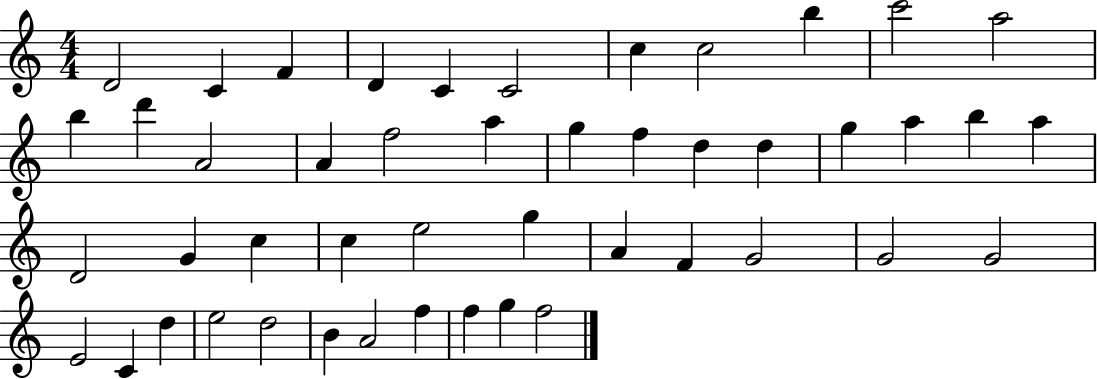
X:1
T:
M:4/4
L:1/8
K:C
D4 C2 F2 | D2 C2 C4 | c2 c4 b2 | c'4 a4 |
b2 d'2 A4 | A2 f4 a2 | g2 f2 d2 d2 | g2 a2 b2 a2 |
D4 G2 c2 | c2 e4 g2 | A2 F2 G4 | G4 G4 |
E4 C2 d2 | e4 d4 | B2 A4 f2 | f2 g2 f4 |]